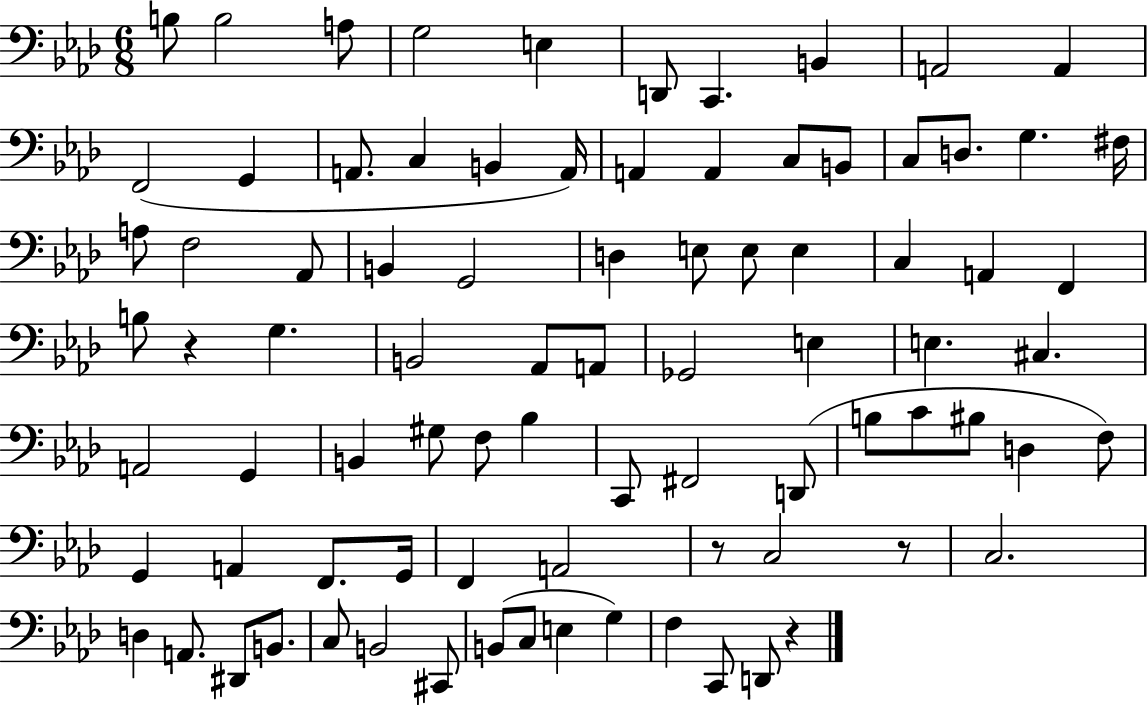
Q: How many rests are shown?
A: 4